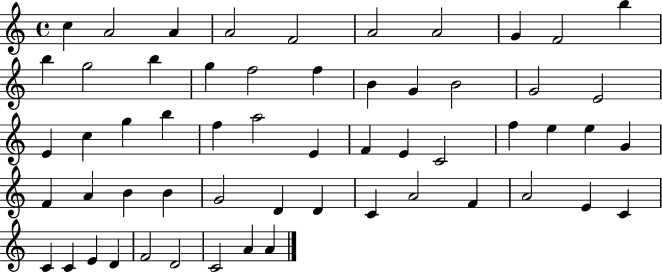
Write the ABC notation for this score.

X:1
T:
M:C
L:1/8
K:C
c2 A4 A2 | A4 F4 | A4 A4 | G2 F4 b2 |
b2 g4 b2 | g2 f4 f2 | B2 G2 B4 | G4 E4 |
E2 c2 g2 b2 | f2 a4 E2 | F2 E2 C4 | f2 e2 e2 G2 |
F2 A2 B2 B2 | G4 D2 D2 | C2 A4 F2 | A4 E2 C2 |
C2 C2 E2 D2 | F4 D4 | C4 A2 A2 |]